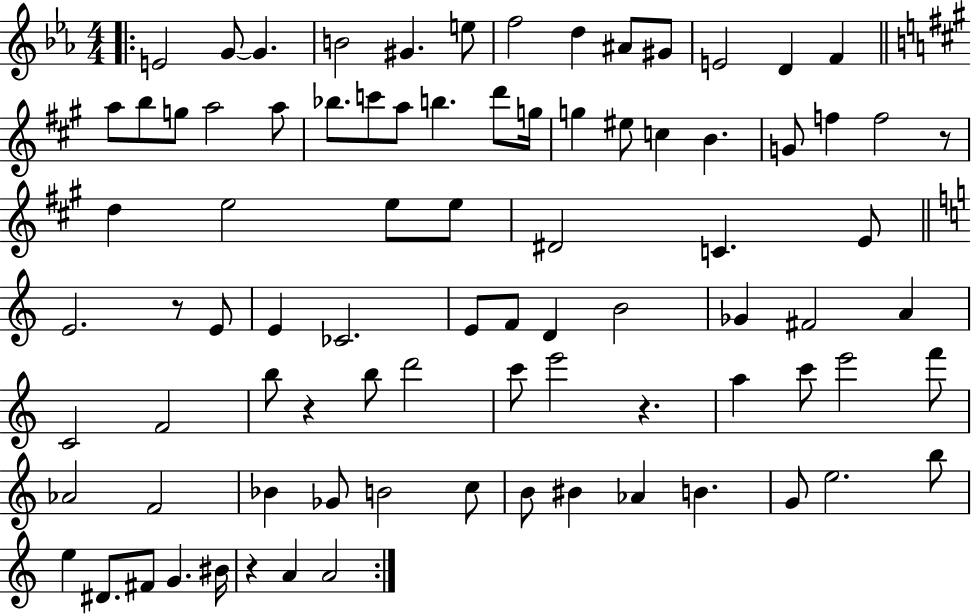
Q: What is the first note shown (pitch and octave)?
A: E4